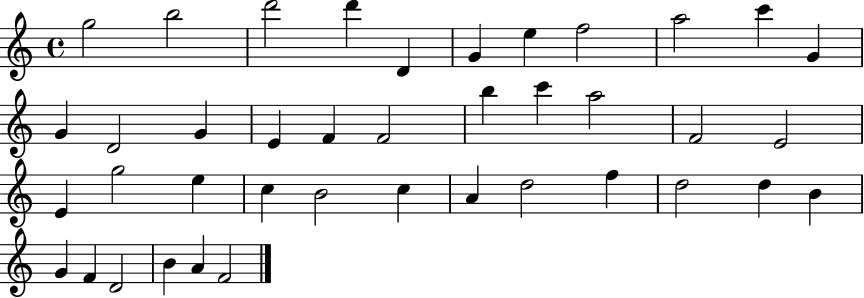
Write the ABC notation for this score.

X:1
T:
M:C
L:1/8
K:C
g4 b4 | d'4 d'2 D2 | G2 e2 f4 | a4 c'2 G2 |
G2 D4 G2 | E2 F2 F4 | b2 c'2 a4 | F4 E4 |
E2 g4 e2 | c2 B4 c2 | A2 d4 f2 | d4 d2 B2 |
G2 F2 D4 | B2 A2 F4 |]